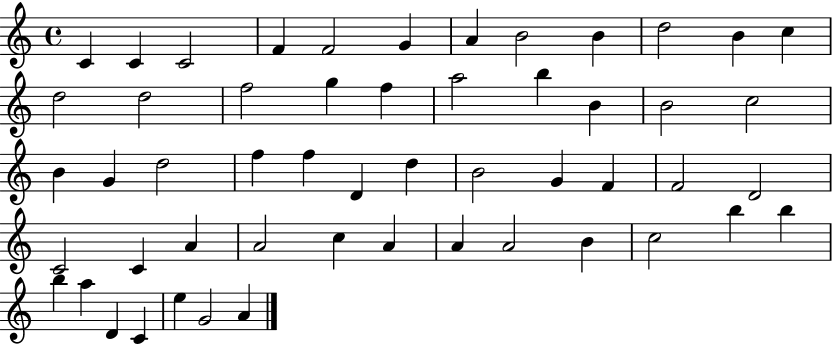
X:1
T:
M:C
L:1/8
K:C
C2 C2 C4 | F2 F4 G2 | A2 B4 B2 | d4 B2 c2 |
d4 d4 | f4 g2 f2 | a4 b2 B2 | B4 c4 |
B2 G2 d4 | f2 f2 D2 d2 | B4 G2 F2 | F4 D4 |
C4 C2 A2 | A4 c2 A2 | A2 A4 B2 | c4 b2 b2 |
b2 a2 D2 C2 | e2 G4 A2 |]